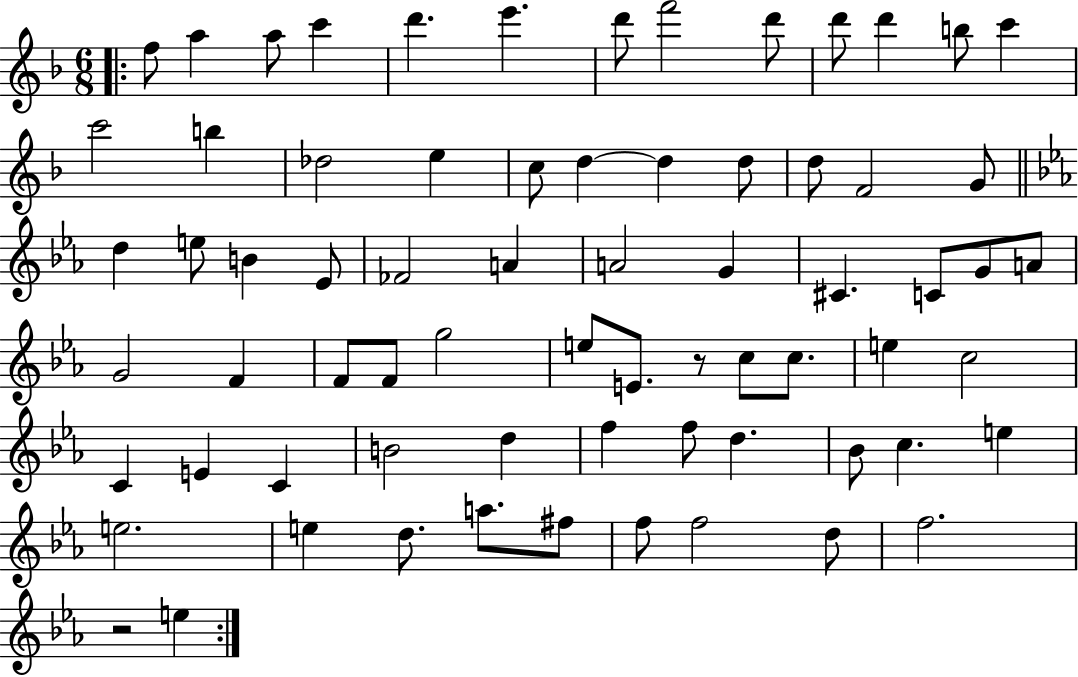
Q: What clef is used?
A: treble